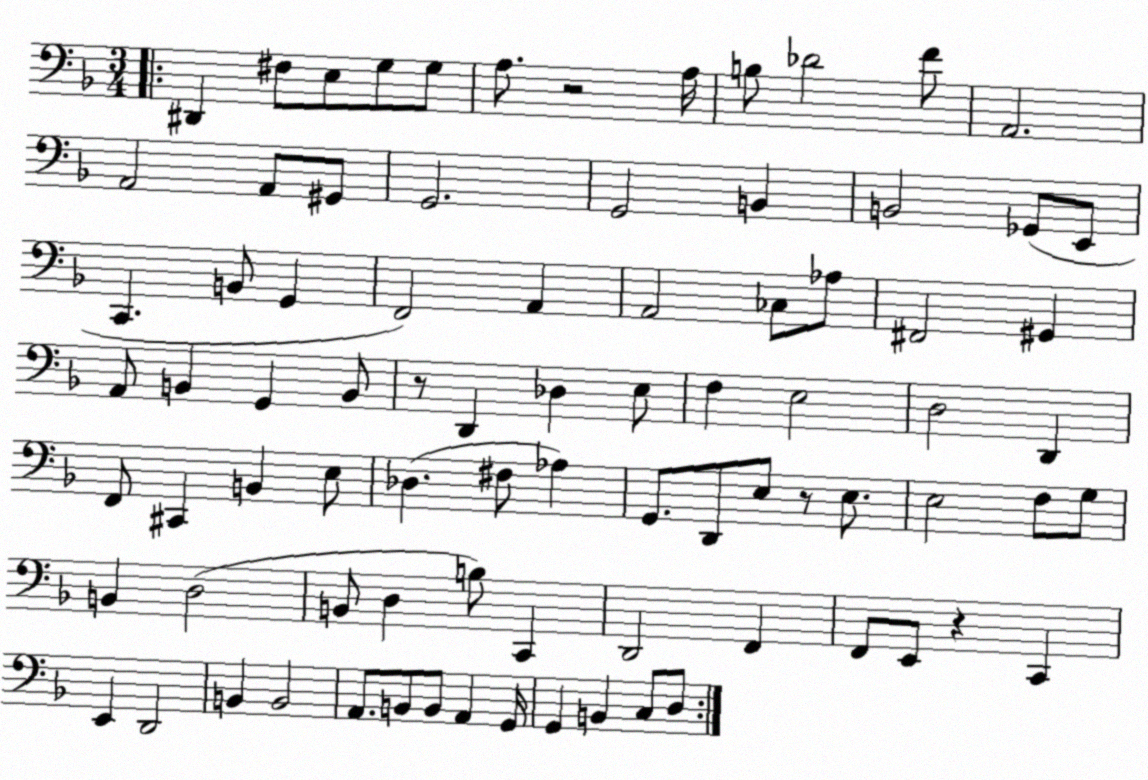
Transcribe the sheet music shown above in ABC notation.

X:1
T:
M:3/4
L:1/8
K:F clef=bass
|: ^D,,2 ^F, E, G, G, | A,3/2 z4 A,/2 | =B, _D4 F | A,,6 |
A,,4 A,, ^G,, | G,,6 | G,,4 =B,,2 | =B,,4 (_G,, E,, |
C,,3 =B,, G,,2 | F,,4) A,,2 | A,,4 _C, _A, | ^F,,4 ^G,,2 |
A,, =B,,2 G,,2 =B,, | z D,,2 _D,2 E, | F,2 E,4 | D,4 D,,2 |
F,, ^C,,2 =B,,2 E, | (_D,3 ^F, _A,2) | G,,3/2 D,, E, z E,3/2 | E,4 F, G, |
=B,,2 (D,4 | =B,, D,2 =B,) C,,2 | D,,4 F,,2 | F,, E,, z2 C,,2 |
E,,2 D,,4 | =B,,2 =B,,4 | A,,3/2 =B,, =B,, A,,2 G,,/2 | G,,2 =B,,2 C, D, :|